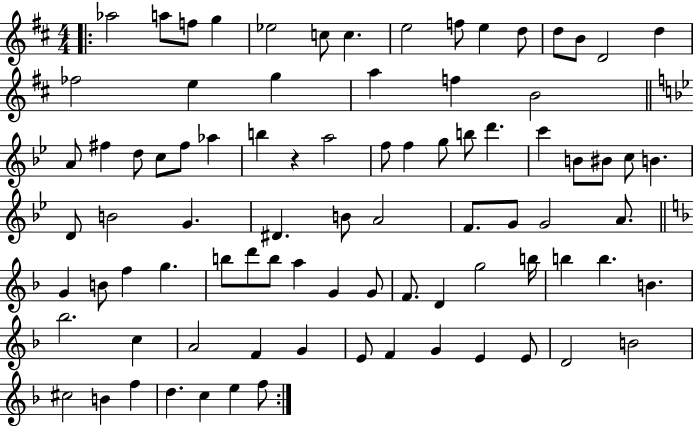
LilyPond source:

{
  \clef treble
  \numericTimeSignature
  \time 4/4
  \key d \major
  \repeat volta 2 { \bar ".|:" aes''2 a''8 f''8 g''4 | ees''2 c''8 c''4. | e''2 f''8 e''4 d''8 | d''8 b'8 d'2 d''4 | \break fes''2 e''4 g''4 | a''4 f''4 b'2 | \bar "||" \break \key bes \major a'8 fis''4 d''8 c''8 fis''8 aes''4 | b''4 r4 a''2 | f''8 f''4 g''8 b''8 d'''4. | c'''4 b'8 bis'8 c''8 b'4. | \break d'8 b'2 g'4. | dis'4. b'8 a'2 | f'8. g'8 g'2 a'8. | \bar "||" \break \key d \minor g'4 b'8 f''4 g''4. | b''8 d'''8 b''8 a''4 g'4 g'8 | f'8. d'4 g''2 b''16 | b''4 b''4. b'4. | \break bes''2. c''4 | a'2 f'4 g'4 | e'8 f'4 g'4 e'4 e'8 | d'2 b'2 | \break cis''2 b'4 f''4 | d''4. c''4 e''4 f''8 | }
}